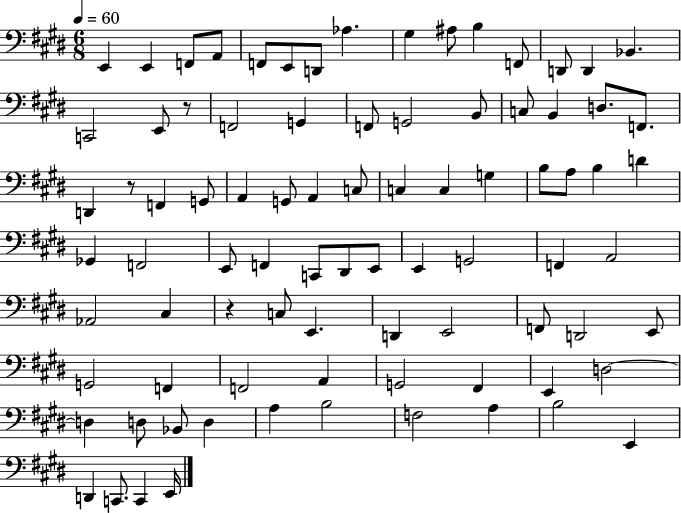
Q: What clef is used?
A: bass